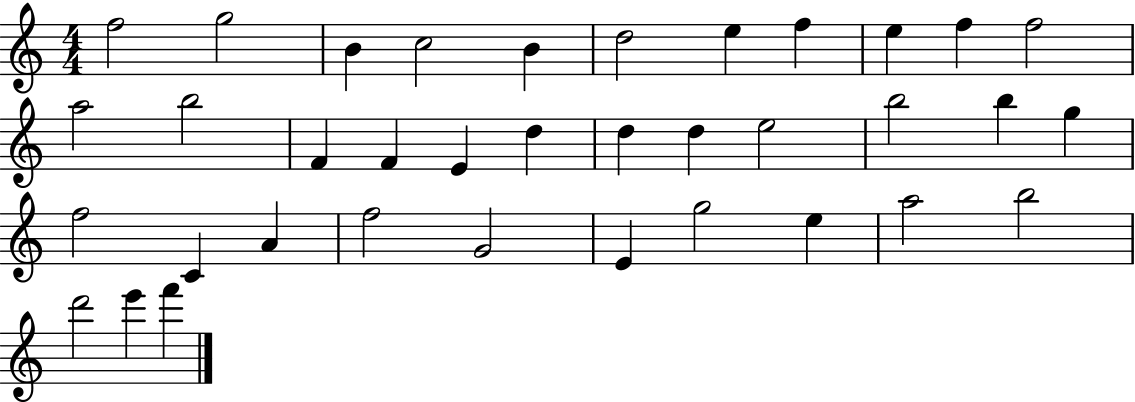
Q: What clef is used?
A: treble